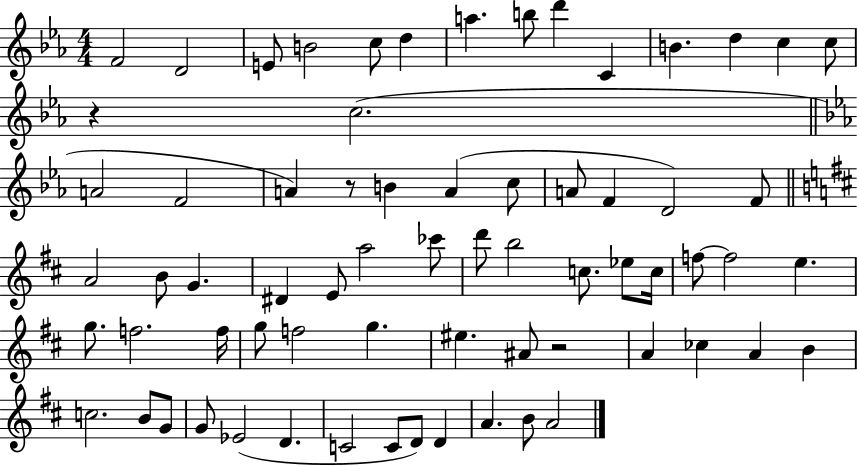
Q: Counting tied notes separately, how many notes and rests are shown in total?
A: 68